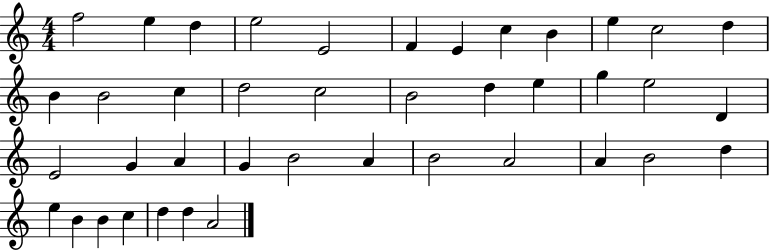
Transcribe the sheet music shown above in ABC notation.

X:1
T:
M:4/4
L:1/8
K:C
f4 e2 d2 | e4 E4 | F2 E2 c2 B2 | e2 c4 d2 |
B2 B4 c2 | d4 c4 | B4 d2 e2 | g2 e4 D2 |
E4 G2 A2 | G2 B4 A2 | B4 A4 | A2 B4 d2 |
e2 B2 B2 c2 | d2 d2 A4 |]